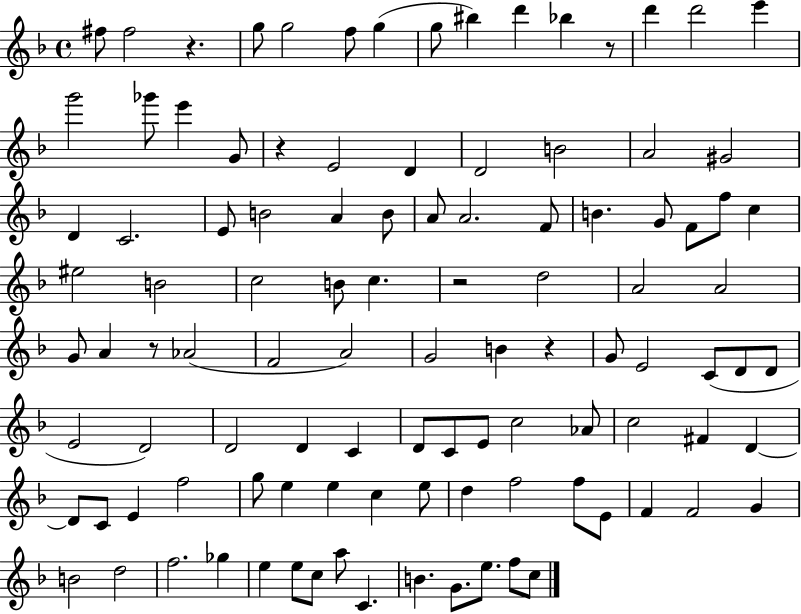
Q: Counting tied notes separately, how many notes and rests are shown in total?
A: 106